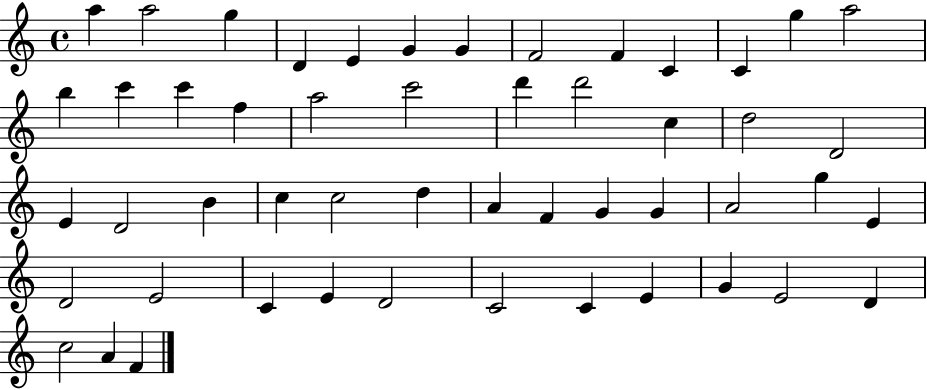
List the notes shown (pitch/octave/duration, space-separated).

A5/q A5/h G5/q D4/q E4/q G4/q G4/q F4/h F4/q C4/q C4/q G5/q A5/h B5/q C6/q C6/q F5/q A5/h C6/h D6/q D6/h C5/q D5/h D4/h E4/q D4/h B4/q C5/q C5/h D5/q A4/q F4/q G4/q G4/q A4/h G5/q E4/q D4/h E4/h C4/q E4/q D4/h C4/h C4/q E4/q G4/q E4/h D4/q C5/h A4/q F4/q